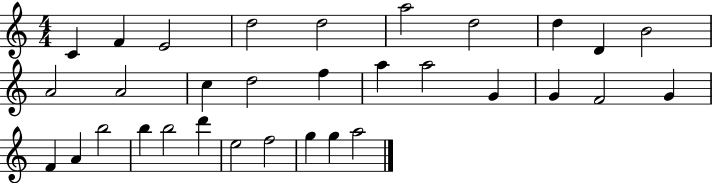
{
  \clef treble
  \numericTimeSignature
  \time 4/4
  \key c \major
  c'4 f'4 e'2 | d''2 d''2 | a''2 d''2 | d''4 d'4 b'2 | \break a'2 a'2 | c''4 d''2 f''4 | a''4 a''2 g'4 | g'4 f'2 g'4 | \break f'4 a'4 b''2 | b''4 b''2 d'''4 | e''2 f''2 | g''4 g''4 a''2 | \break \bar "|."
}